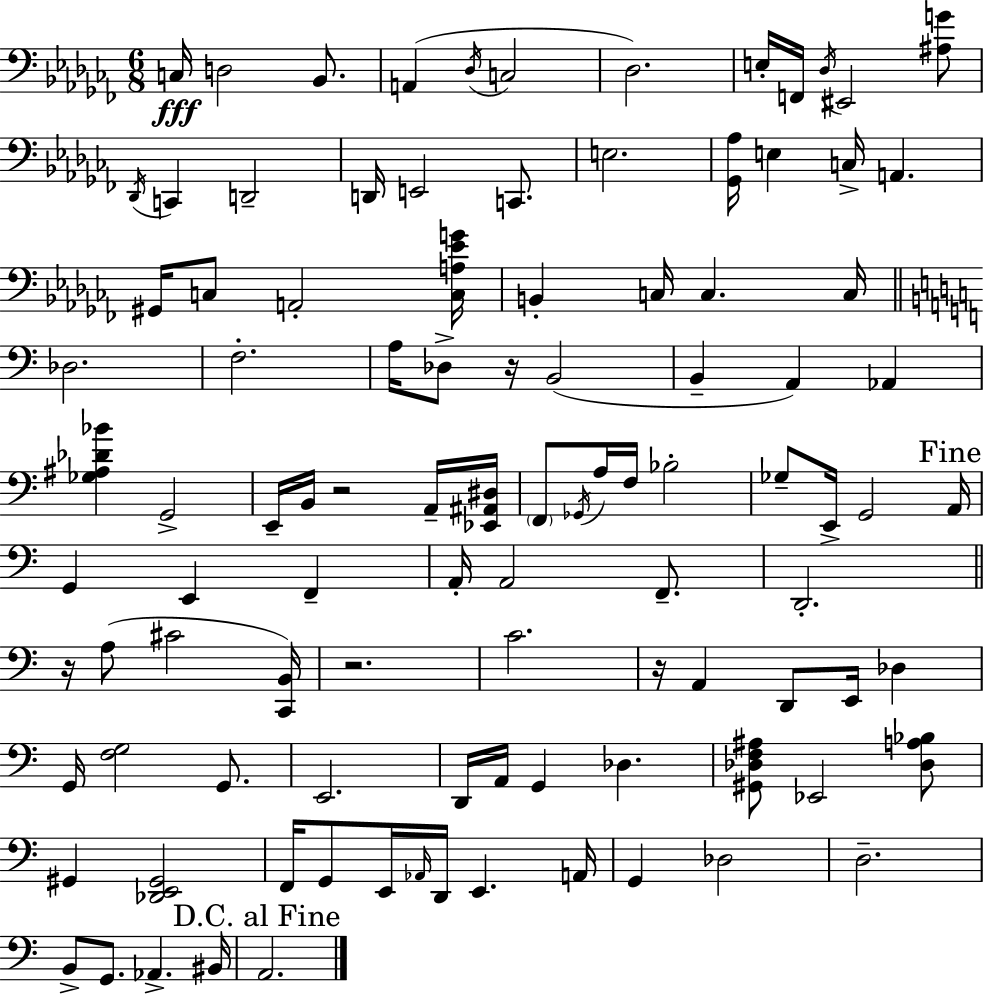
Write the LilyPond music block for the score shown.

{
  \clef bass
  \numericTimeSignature
  \time 6/8
  \key aes \minor
  c16\fff d2 bes,8. | a,4( \acciaccatura { des16 } c2 | des2.) | e16-. f,16 \acciaccatura { des16 } eis,2 <ais g'>8 | \break \acciaccatura { des,16 } c,4 d,2-- | d,16 e,2 c,8. | e2. | <ges, aes>16 e4 c16-> a,4. | \break gis,16 c8 a,2-. <c a ees' g'>16 | b,4-. c16 c4. c16 | \bar "||" \break \key a \minor des2. | f2.-. | a16 des8-> r16 b,2( | b,4-- a,4) aes,4 | \break <ges ais des' bes'>4 g,2-> | e,16-- b,16 r2 a,16-- <ees, ais, dis>16 | \parenthesize f,8 \acciaccatura { ges,16 } a16 f16 bes2-. | ges8-- e,16-> g,2 a,16 | \break \once \override Score.RehearsalMark.break-visibility = #begin-of-line-invisible \once \override Score.RehearsalMark.self-alignment-X = #RIGHT \mark "Fine" g,4 e,4 f,4-- | a,16-. a,2 f,8.-- | d,2.-. | \bar "||" \break \key c \major r16 a8( cis'2 <c, b,>16) | r2. | c'2. | r16 a,4 d,8 e,16 des4 | \break g,16 <f g>2 g,8. | e,2. | d,16 a,16 g,4 des4. | <gis, des f ais>8 ees,2 <des a bes>8 | \break gis,4 <des, e, gis,>2 | f,16 g,8 e,16 \grace { aes,16 } d,16 e,4. a,16 | g,4 des2 | d2.-- | \break b,8-> g,8. aes,4.-> bis,16 | a,2. | \once \override Score.RehearsalMark.break-visibility = #begin-of-line-invisible \once \override Score.RehearsalMark.self-alignment-X = #RIGHT \mark "D.C. al Fine" \bar "|."
}